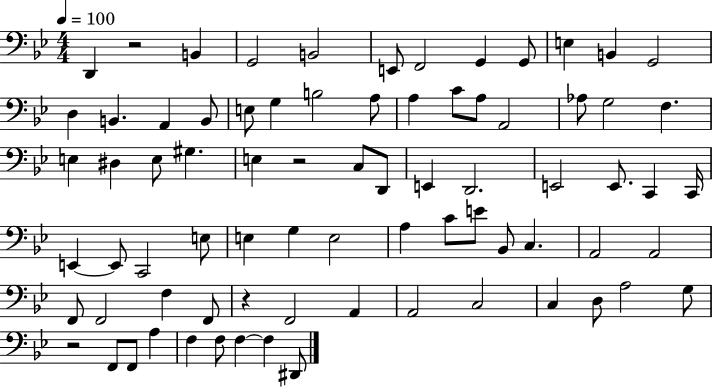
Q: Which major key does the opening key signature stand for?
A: Bb major